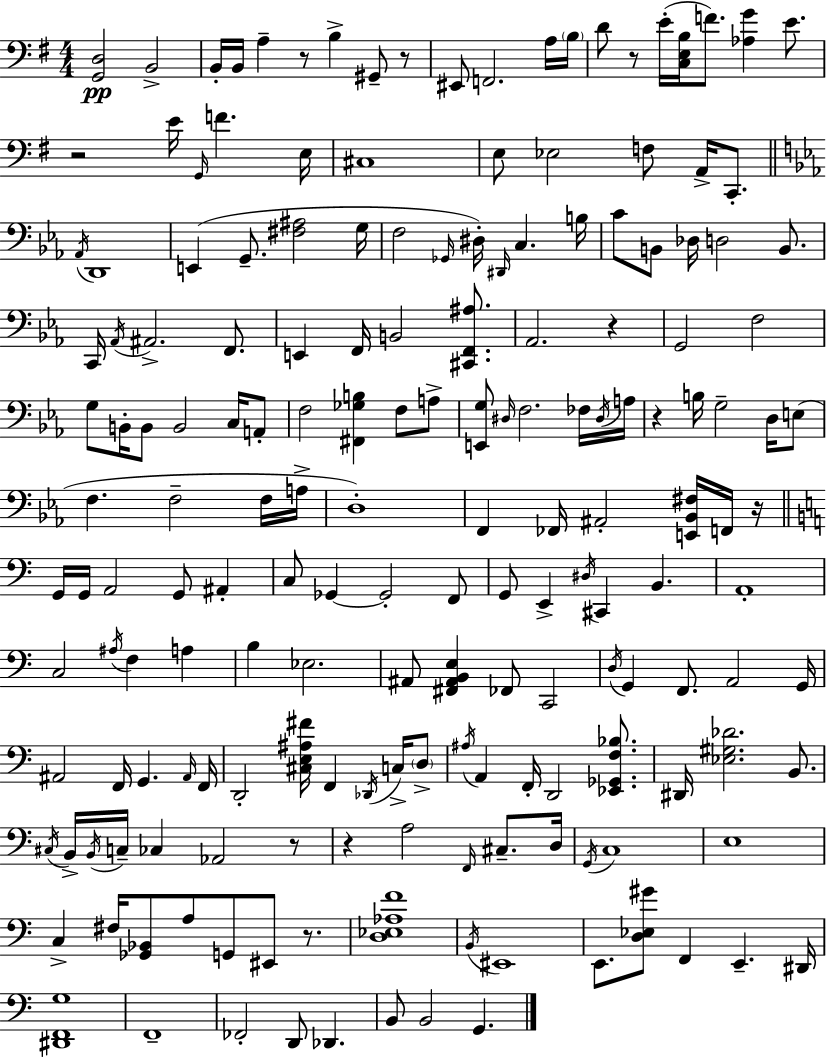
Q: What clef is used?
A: bass